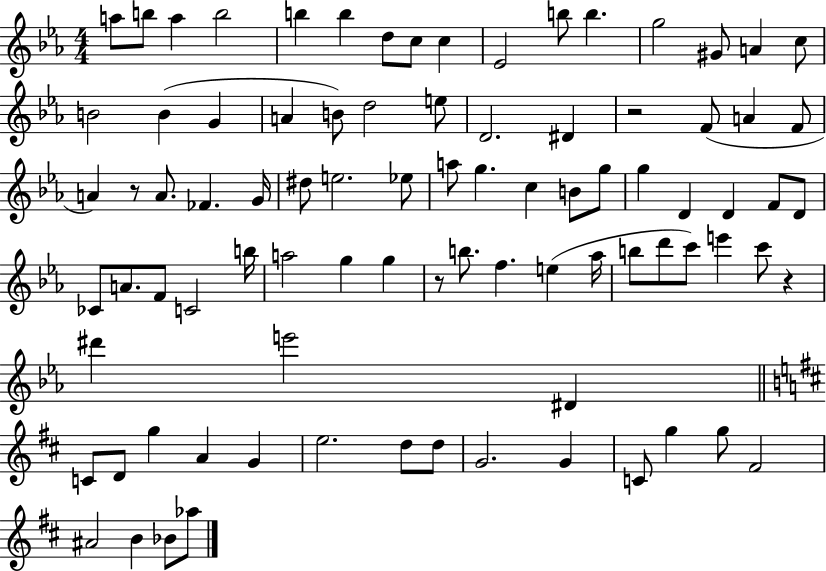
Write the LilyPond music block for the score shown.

{
  \clef treble
  \numericTimeSignature
  \time 4/4
  \key ees \major
  a''8 b''8 a''4 b''2 | b''4 b''4 d''8 c''8 c''4 | ees'2 b''8 b''4. | g''2 gis'8 a'4 c''8 | \break b'2 b'4( g'4 | a'4 b'8) d''2 e''8 | d'2. dis'4 | r2 f'8( a'4 f'8 | \break a'4) r8 a'8. fes'4. g'16 | dis''8 e''2. ees''8 | a''8 g''4. c''4 b'8 g''8 | g''4 d'4 d'4 f'8 d'8 | \break ces'8 a'8. f'8 c'2 b''16 | a''2 g''4 g''4 | r8 b''8. f''4. e''4( aes''16 | b''8 d'''8 c'''8) e'''4 c'''8 r4 | \break dis'''4 e'''2 dis'4 | \bar "||" \break \key d \major c'8 d'8 g''4 a'4 g'4 | e''2. d''8 d''8 | g'2. g'4 | c'8 g''4 g''8 fis'2 | \break ais'2 b'4 bes'8 aes''8 | \bar "|."
}